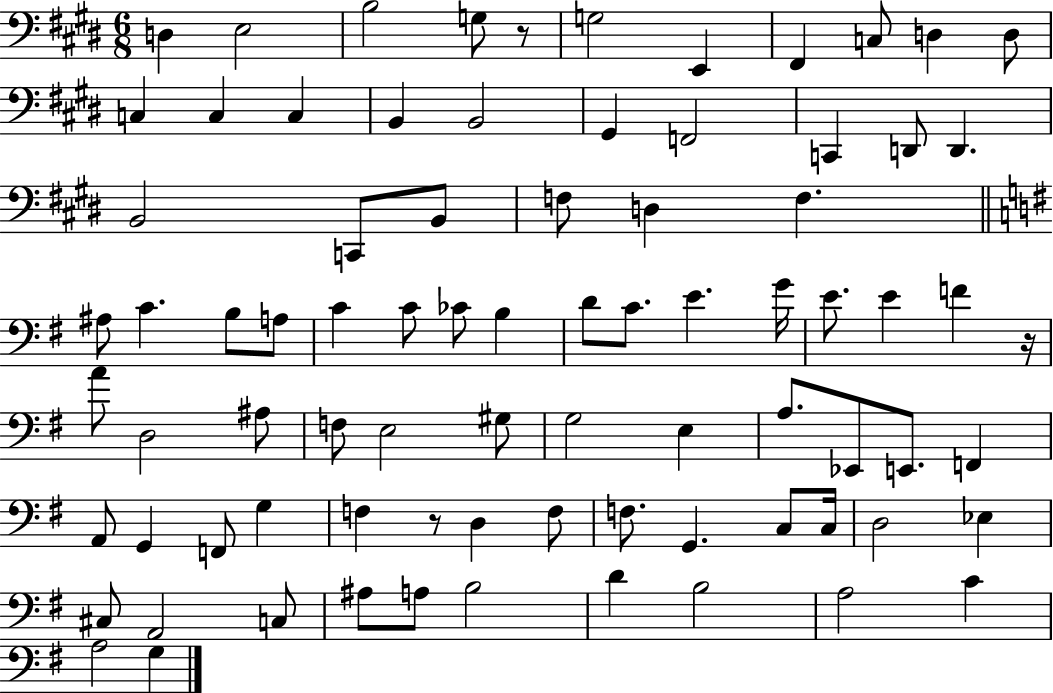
D3/q E3/h B3/h G3/e R/e G3/h E2/q F#2/q C3/e D3/q D3/e C3/q C3/q C3/q B2/q B2/h G#2/q F2/h C2/q D2/e D2/q. B2/h C2/e B2/e F3/e D3/q F3/q. A#3/e C4/q. B3/e A3/e C4/q C4/e Cb4/e B3/q D4/e C4/e. E4/q. G4/s E4/e. E4/q F4/q R/s A4/e D3/h A#3/e F3/e E3/h G#3/e G3/h E3/q A3/e. Eb2/e E2/e. F2/q A2/e G2/q F2/e G3/q F3/q R/e D3/q F3/e F3/e. G2/q. C3/e C3/s D3/h Eb3/q C#3/e A2/h C3/e A#3/e A3/e B3/h D4/q B3/h A3/h C4/q A3/h G3/q